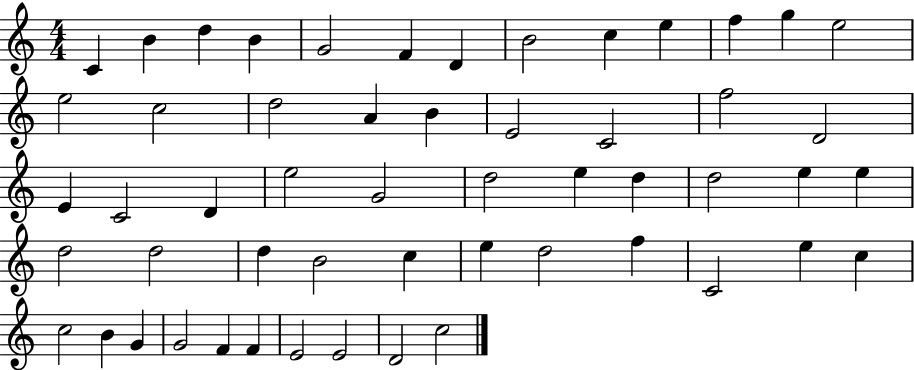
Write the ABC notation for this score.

X:1
T:
M:4/4
L:1/8
K:C
C2 B2 d2 B2 | G4 F2 D2 | B4 c2 e2 | f2 g2 e4 |
e4 c4 | d4 A2 B2 | E4 C4 | f4 D4 |
E2 C4 D2 | e4 G4 | d4 e2 d2 | d4 e2 e2 |
d4 d4 | d2 B4 c2 | e2 d4 f2 | C4 e2 c2 |
c4 B2 G2 | G4 F2 F2 | E4 E4 | D4 c4 |]